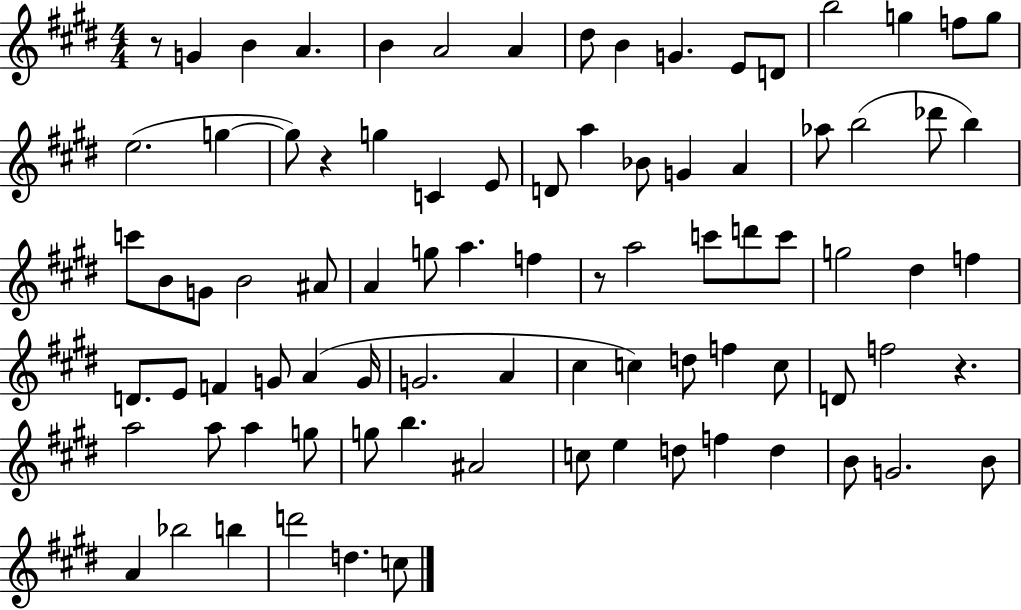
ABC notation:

X:1
T:
M:4/4
L:1/8
K:E
z =G2 B2 A3 | B2 A4 A2 | d B2 =G3 E =D | b4 =g2 =f =g |
(e6 =g2- | =g) z2 =g2 =C2 E | =D a2 _B =G2 A2 | _a (b4 _d' b2) |
=c' B =G B4 ^A | A2 =g a3 =f2 | z a4 =c' =d' =c' | =g4 d2 =f2 |
=D3/2 E =F2 =G (A2 =G/2 | =G6 A2 | c2 =c2) =d =f2 =c | =D =f4 z3 |
a4 a a2 =g | =g b3 ^A4 | =c e2 =d =f2 =d2 | B =G6 B |
A2 _b4 =b2 | =d'4 =d3 =c |]